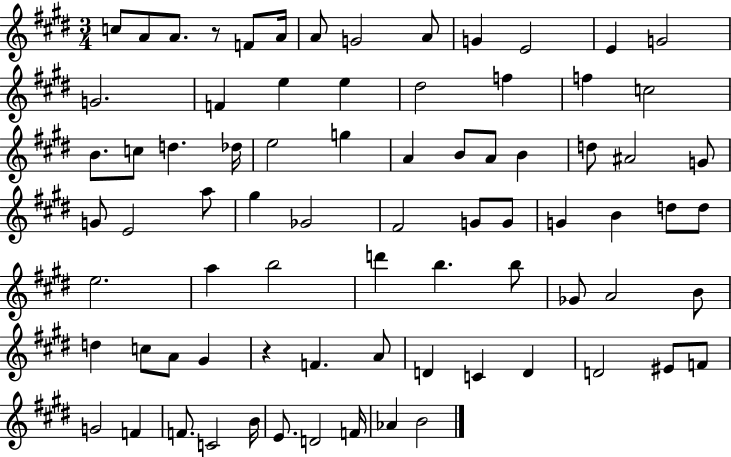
X:1
T:
M:3/4
L:1/8
K:E
=c A A3/2 z =F A/2 | A =G4 A | =G2 E4 | E2 =G4 |
=G6 | =F2 e2 e2 | d4 =f2 | =f2 =c4 |
B3/2 =c =d3 _d/2 | e4 =g2 | A2 B A B2 | =d ^A4 =G |
=G E4 a | g2 _G4 | F4 =G =G | =G2 B2 =d =d |
e6 | a2 b4 | =d'2 b3 b | _G A4 B |
=d2 =c A G2 | z2 =F3 A | =D2 =C2 =D2 | =D4 ^E =F |
=G4 =F2 | =F3/2 =C4 B/2 | E3/2 =D4 =F/2 | _A2 B4 |]